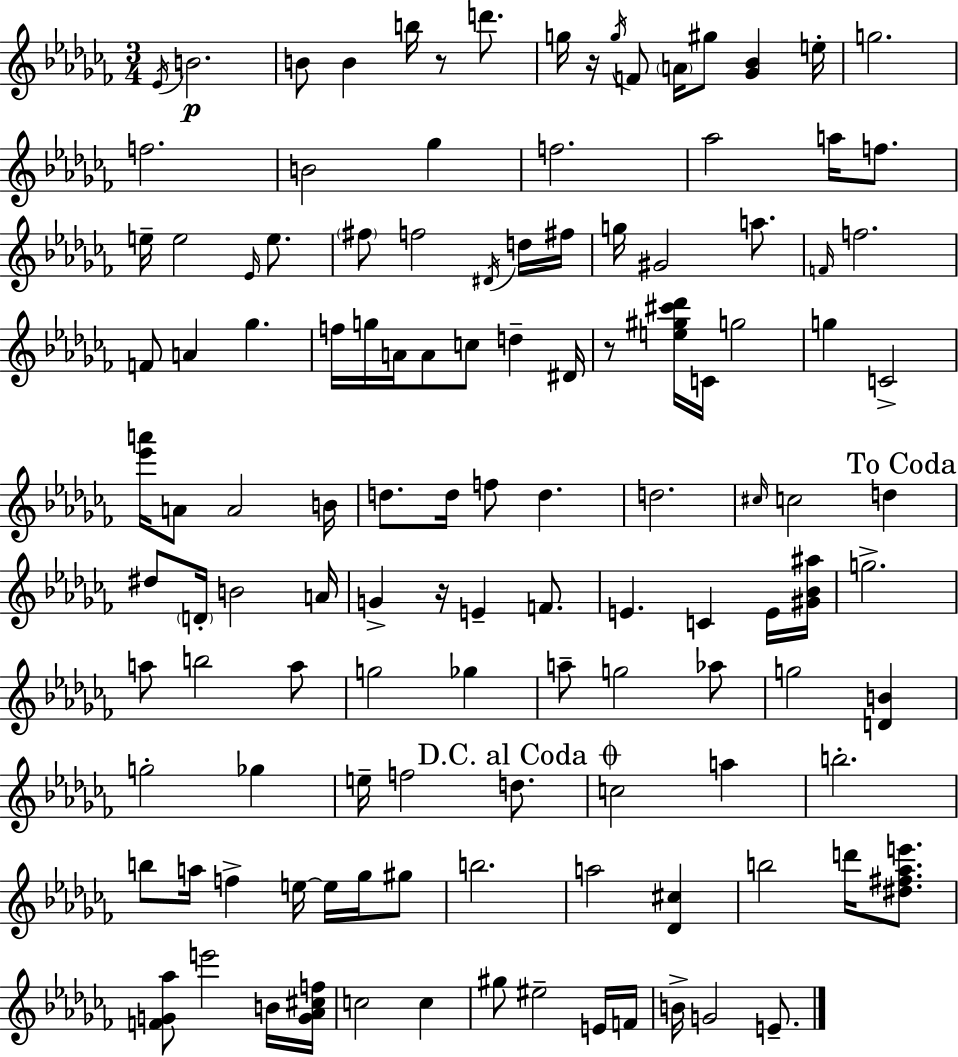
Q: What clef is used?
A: treble